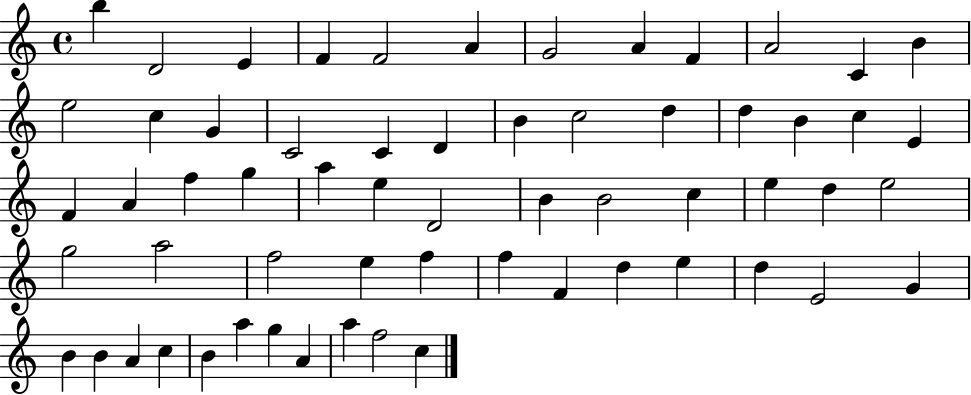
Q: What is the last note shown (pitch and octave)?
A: C5